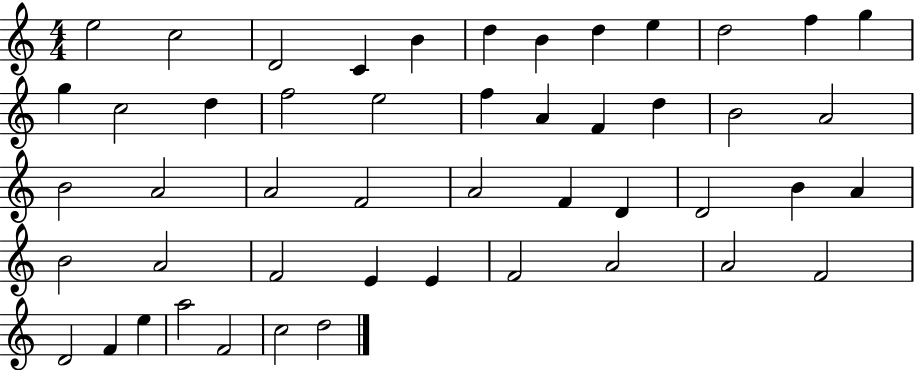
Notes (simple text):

E5/h C5/h D4/h C4/q B4/q D5/q B4/q D5/q E5/q D5/h F5/q G5/q G5/q C5/h D5/q F5/h E5/h F5/q A4/q F4/q D5/q B4/h A4/h B4/h A4/h A4/h F4/h A4/h F4/q D4/q D4/h B4/q A4/q B4/h A4/h F4/h E4/q E4/q F4/h A4/h A4/h F4/h D4/h F4/q E5/q A5/h F4/h C5/h D5/h